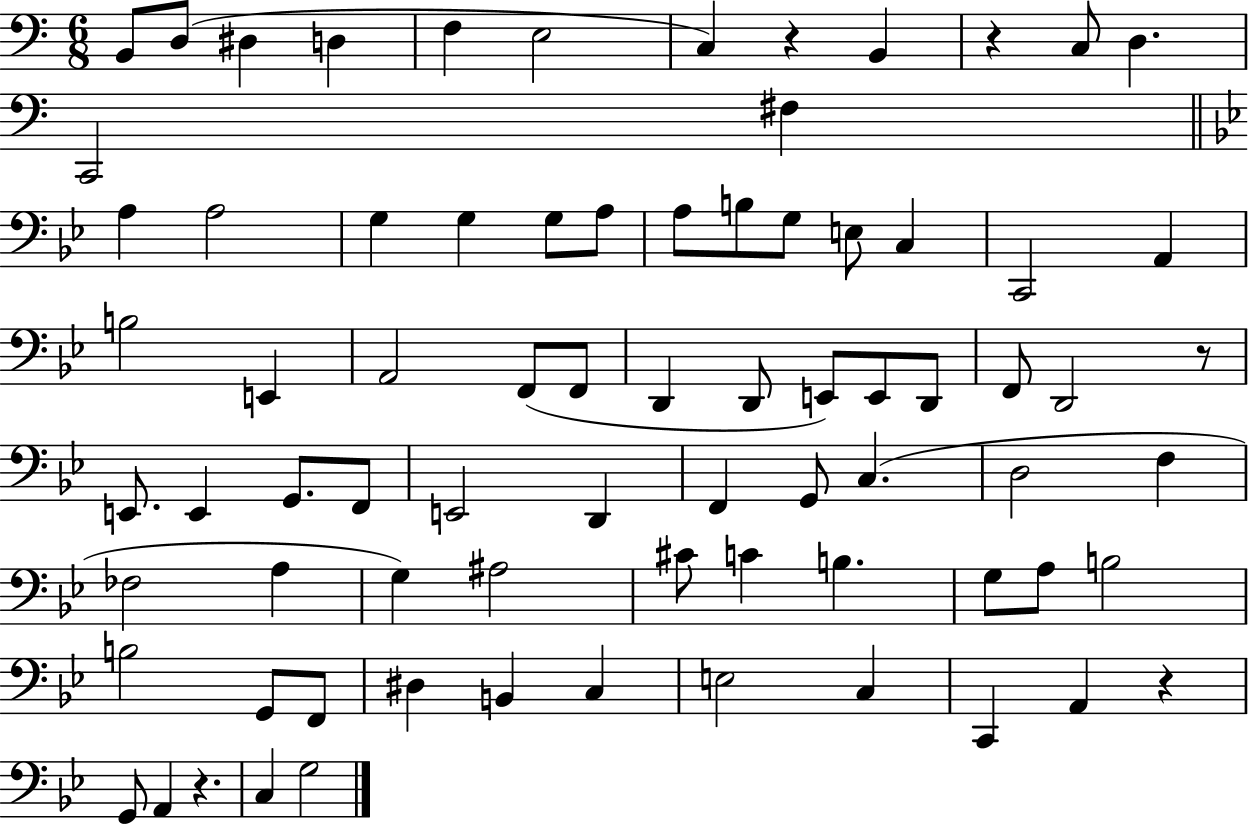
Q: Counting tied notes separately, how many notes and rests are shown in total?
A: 77